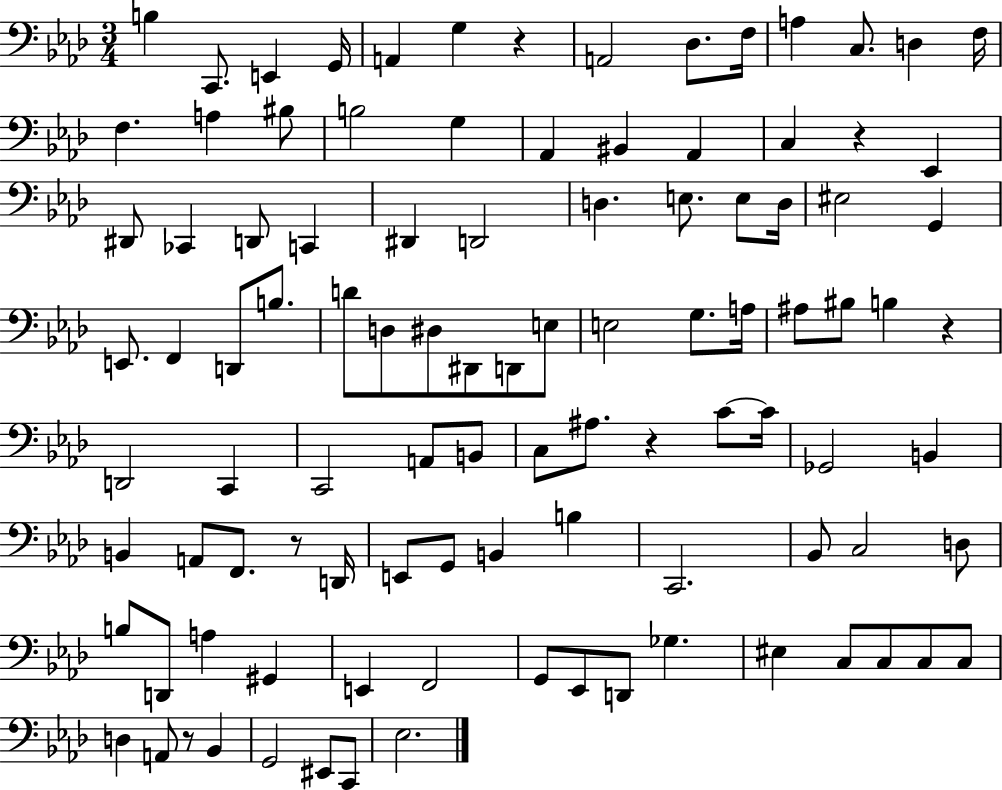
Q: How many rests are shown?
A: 6